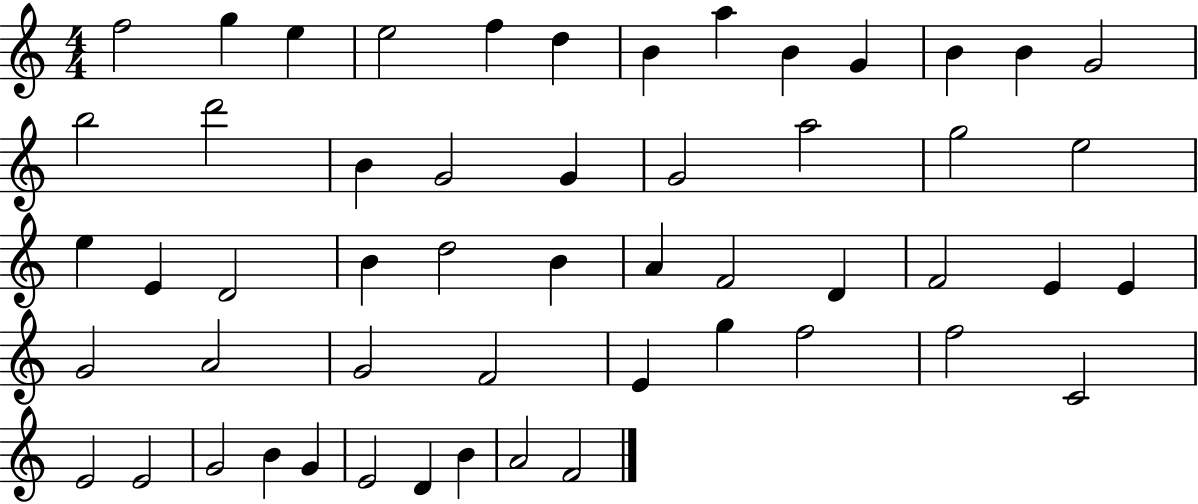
X:1
T:
M:4/4
L:1/8
K:C
f4 g2 e2 | e4 f2 d2 | B2 a2 B2 G2 | B2 B2 G4 |
b4 d'4 | B2 G4 G2 | G4 a4 | g4 e4 |
e2 E2 D4 | B2 d4 B2 | A2 F4 D2 | F4 E2 E2 |
G4 A4 | G4 F4 | E2 g2 f4 | f4 C4 |
E4 E4 | G4 B2 G2 | E4 D2 B2 | A4 F4 |]